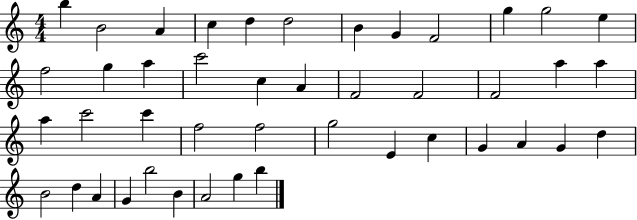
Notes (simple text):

B5/q B4/h A4/q C5/q D5/q D5/h B4/q G4/q F4/h G5/q G5/h E5/q F5/h G5/q A5/q C6/h C5/q A4/q F4/h F4/h F4/h A5/q A5/q A5/q C6/h C6/q F5/h F5/h G5/h E4/q C5/q G4/q A4/q G4/q D5/q B4/h D5/q A4/q G4/q B5/h B4/q A4/h G5/q B5/q